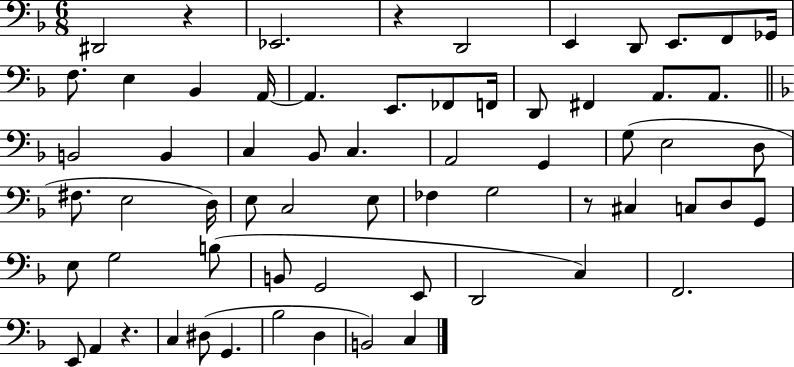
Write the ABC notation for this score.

X:1
T:
M:6/8
L:1/8
K:F clef=bass
^D,,4 z2 | _E,,6 | z2 D,,4 | E,,2 D,, E,,3/2 F,, _G,,/2 |
F,3/2 E,2 B,,2 A,,/2- | A,,3 E,,3/2 _F,, =F,,/2 | D,, ^F,,2 A,,3/2 A,,3/2 ||
K:F clef=bass
=B,,4 =B,,2 | C,2 B,, C,3 | A,,4 G,,2 | (G, E,4 D, |
^F,3/2 E,4 D,/2) | E, C,4 E, | _F,2 G,4 | z ^C,2 =C, D, G,, |
E, G,4 (=B, | =B,, G,,4 E,, | D,,4 C,2) | F,,6 |
E,, A,,2 z3 | C,2 (^D, G,,3 | B,4 D,2 | =B,,4) C,2 |]